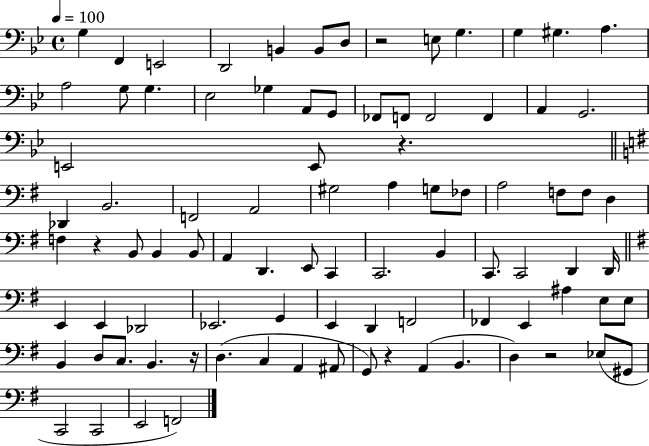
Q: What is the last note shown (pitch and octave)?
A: F2